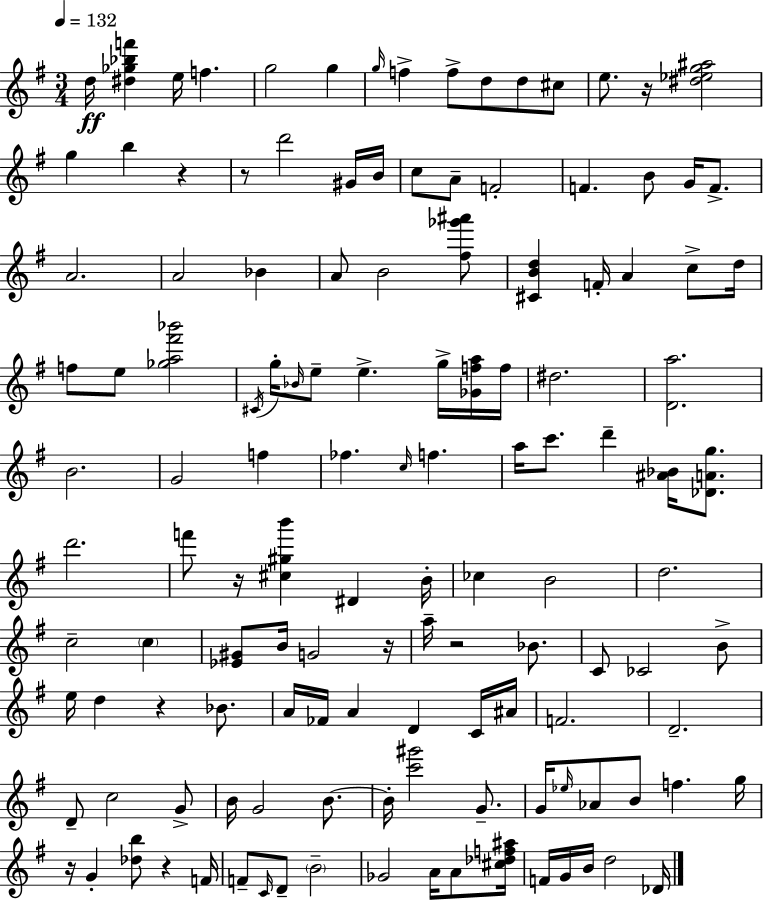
X:1
T:
M:3/4
L:1/8
Q:1/4=132
K:G
!ff!d/2 [^d_g_b=f']2 e/2 =f3 | g4 g2 | {g/2} !accent!=f2 !accent!=f d d ^c | e3/2 z/2 [^d_eg^a]4 |
g2 b2 z2 | z d'4 ^G/2 B/2 | c !tenuto!A .=F4 | =F3 B G/2 !accent!=F3/2 |
A6 | A4 _B2 | A B4 [f_g'^a'] | [^CBd]2 .=F/2 A2 !accent!=c d/2 |
=f e [_ga^f'_b']4 | {/^C/2} .g/2 {_B/2} !tenuto!e !accent!e3 !accent!g/2 [_G=fa]/2 =f/2 | ^d6 | [Da]6 |
B6 | G4 =f2 | _f3 {c/2} =f3 | a/2 c'3/2 !tenuto!d'2 [^A_B]/2 [_D=Ag]3/2 |
d'6 | =f' z/2 [^c^gb']2 ^D2 .B/2 | _c2 B4 | d6 |
!tenuto!c4 c2 | [_E^G] B/2 =G4 z/2 | !tenuto!a/2 z4 _B3/2 | C _C4 !accent!B |
e/2 d2 z2 _B3/2 | A/2 _F/2 A2 D2 C/2 ^A/2 | =F6 | !tenuto!D6 |
!tenuto!D c4 !accent!G | B/2 G4 B3/2- | .B/2 [c'^g']4 !tenuto!=G3/2 | G/2 {_e/2} _A B =f3 g/2 |
z/2 .G2 [_db] z2 =F/2 | !tenuto!=F {C/2} !tenuto!D !tenuto!B4 | _G4 A/2 A [^c_d=f^a]/2 | =F/2 G/2 B/2 d4 _D/2 |]